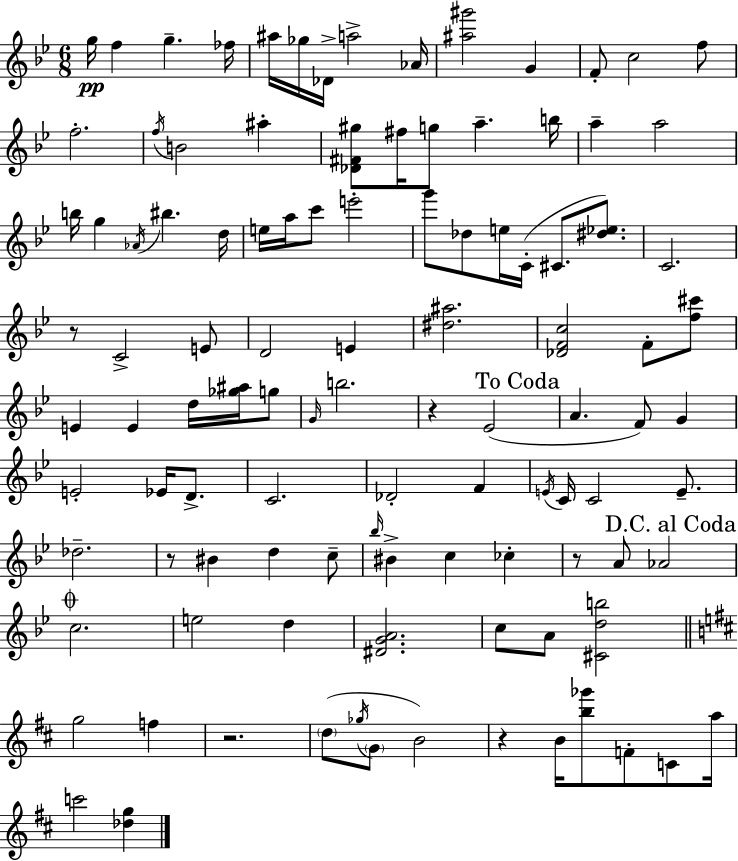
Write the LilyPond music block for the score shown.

{
  \clef treble
  \numericTimeSignature
  \time 6/8
  \key g \minor
  g''16\pp f''4 g''4.-- fes''16 | ais''16 ges''16 des'16-> a''2-> aes'16 | <ais'' gis'''>2 g'4 | f'8-. c''2 f''8 | \break f''2.-. | \acciaccatura { f''16 } b'2 ais''4-. | <des' fis' gis''>8 fis''16 g''8 a''4.-- b''16 | a''4-- a''2 | \break b''16 g''4 \acciaccatura { aes'16 } bis''4. d''16 | e''16 a''16 c'''8 e'''2-. | g'''8 des''8 e''16 c'16-.( cis'8. <dis'' ees''>8.) | c'2. | \break r8 c'2-> e'8 | d'2 e'4 | <dis'' ais''>2. | <des' f' c''>2 f'8-. <f'' cis'''>8 | \break e'4 e'4 d''16 <ges'' ais''>16 g''8 | \grace { g'16 } b''2. | r4 ees'2( | \once \override Score.RehearsalMark.break-visibility = #begin-of-line-invisible \once \override Score.RehearsalMark.self-alignment-X = #RIGHT \mark "To Coda" a'4. f'8) g'4 | \break e'2-. ees'16 d'8.-> | c'2. | des'2-. f'4 | \acciaccatura { e'16 } c'16 c'2 e'8.-- | \break des''2.-- | r8 bis'4 d''4 c''8-- | \grace { bes''16 } bis'4-> c''4 ces''4-. | r8 a'8 aes'2 | \break \once \override Score.RehearsalMark.break-visibility = #begin-of-line-invisible \once \override Score.RehearsalMark.self-alignment-X = #RIGHT \mark "D.C. al Coda" <>^\markup { \musicglyph "scripts.coda" } c''2. | e''2 d''4 | <dis' g' a'>2. | c''8 a'8 <cis' d'' b''>2 | \break \bar "||" \break \key b \minor g''2 f''4 | r2. | \parenthesize d''8( \acciaccatura { ges''16 } \parenthesize g'8 b'2) | r4 b'16 <b'' ges'''>8 f'8-. c'8 a''16 | \break c'''2 <des'' g''>4 | \bar "|."
}